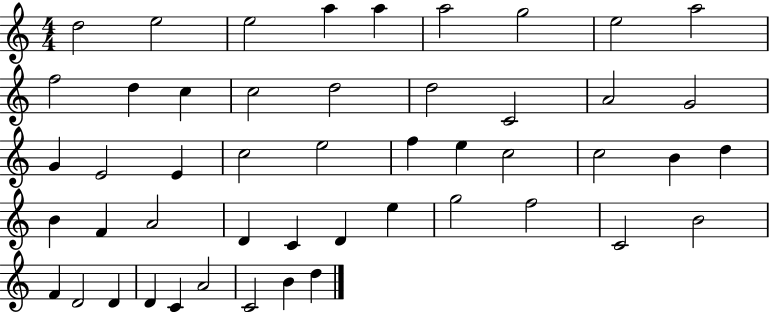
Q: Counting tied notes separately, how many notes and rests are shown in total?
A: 49